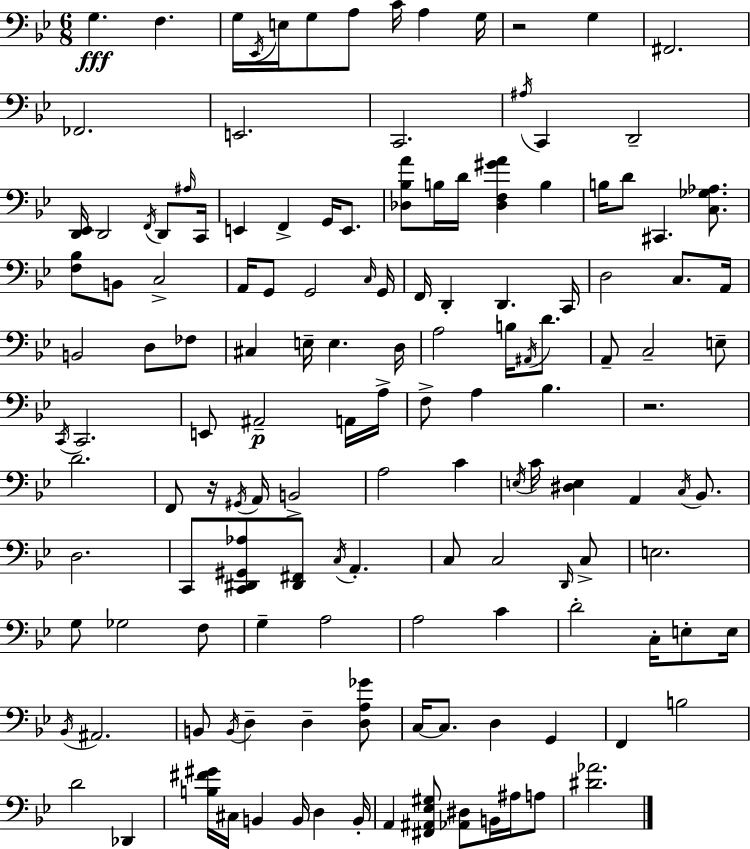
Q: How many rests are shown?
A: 3